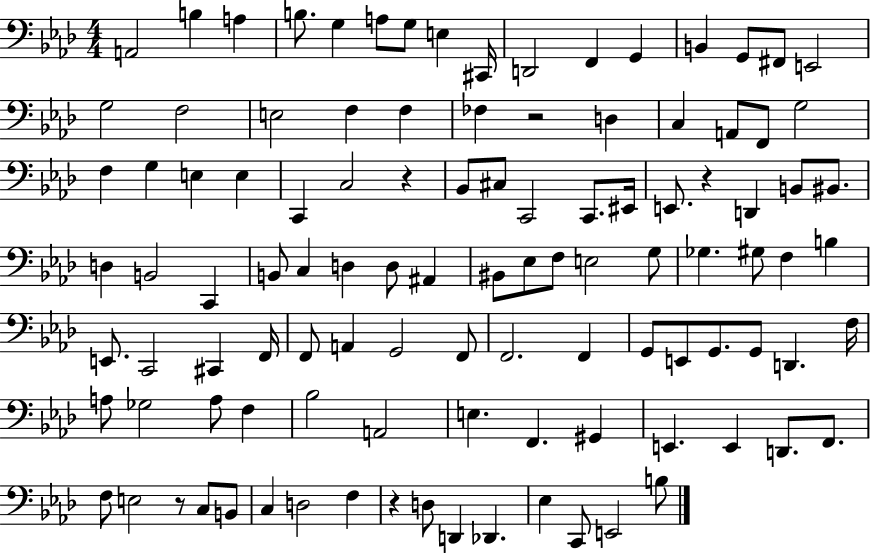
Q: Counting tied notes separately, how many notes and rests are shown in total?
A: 107